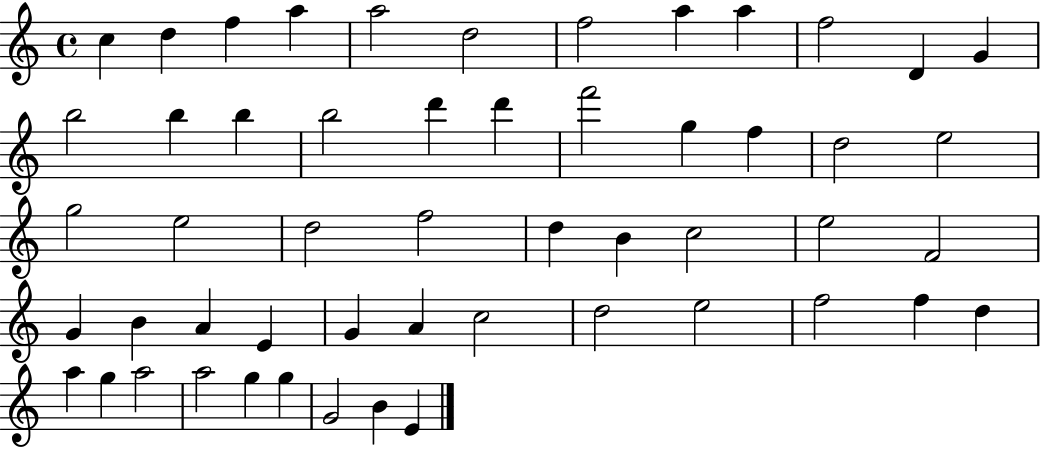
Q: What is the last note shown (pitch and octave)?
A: E4